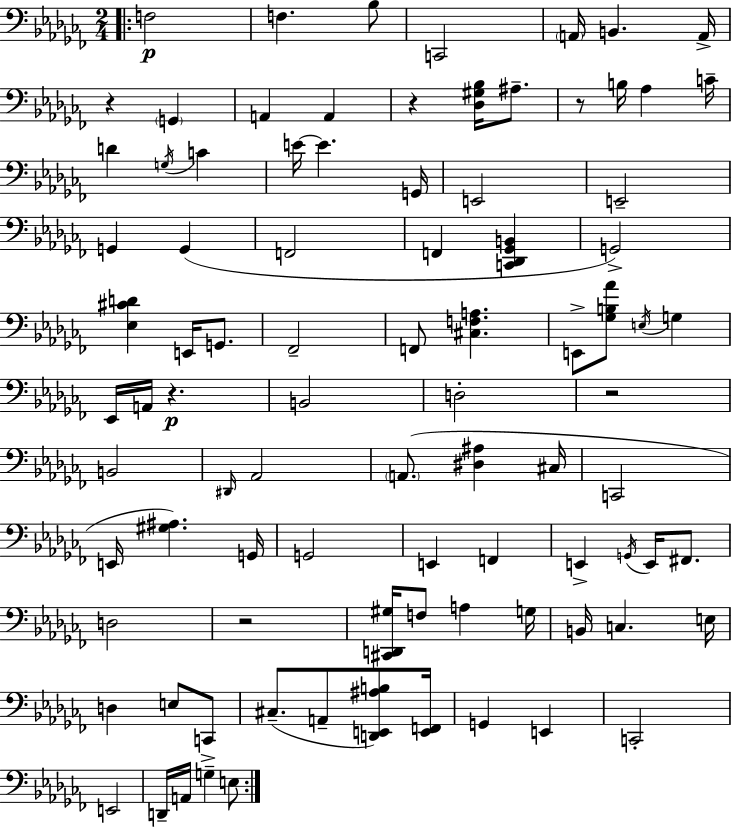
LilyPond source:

{
  \clef bass
  \numericTimeSignature
  \time 2/4
  \key aes \minor
  \repeat volta 2 { \bar ".|:" f2\p | f4. bes8 | c,2 | \parenthesize a,16 b,4. a,16-> | \break r4 \parenthesize g,4 | a,4 a,4 | r4 <des gis bes>16 ais8.-- | r8 b16 aes4 c'16-- | \break d'4 \acciaccatura { g16 } c'4 | e'16~ e'4. g,16 | e,2 | e,2-- | \break g,4 g,4( | f,2 | f,4 <c, des, ges, b,>4 | g,2->) | \break <ees cis' d'>4 e,16 g,8. | fes,2-- | f,8 <cis f a>4. | e,8-> <ges b aes'>8 \acciaccatura { e16 } g4 | \break ees,16 a,16 r4.\p | b,2 | d2-. | r2 | \break b,2 | \grace { dis,16 } aes,2 | \parenthesize a,8.( <dis ais>4 cis16 | c,2 | \break e,16 <gis ais>4.) g,16 | g,2 | e,4 f,4 | e,4-> \acciaccatura { g,16 } e,16 fis,8. | \break d2 | r2 | <cis, d, gis>16 f8 a4 g16 | b,16 c4. e16 | \break d4 e8 c,8-> | cis8.--( a,8-- <d, e, ais b>8) <e, f,>16 | g,4 e,4 | c,2-. | \break e,2 | d,16-- a,16 g4-- e8 | }
}